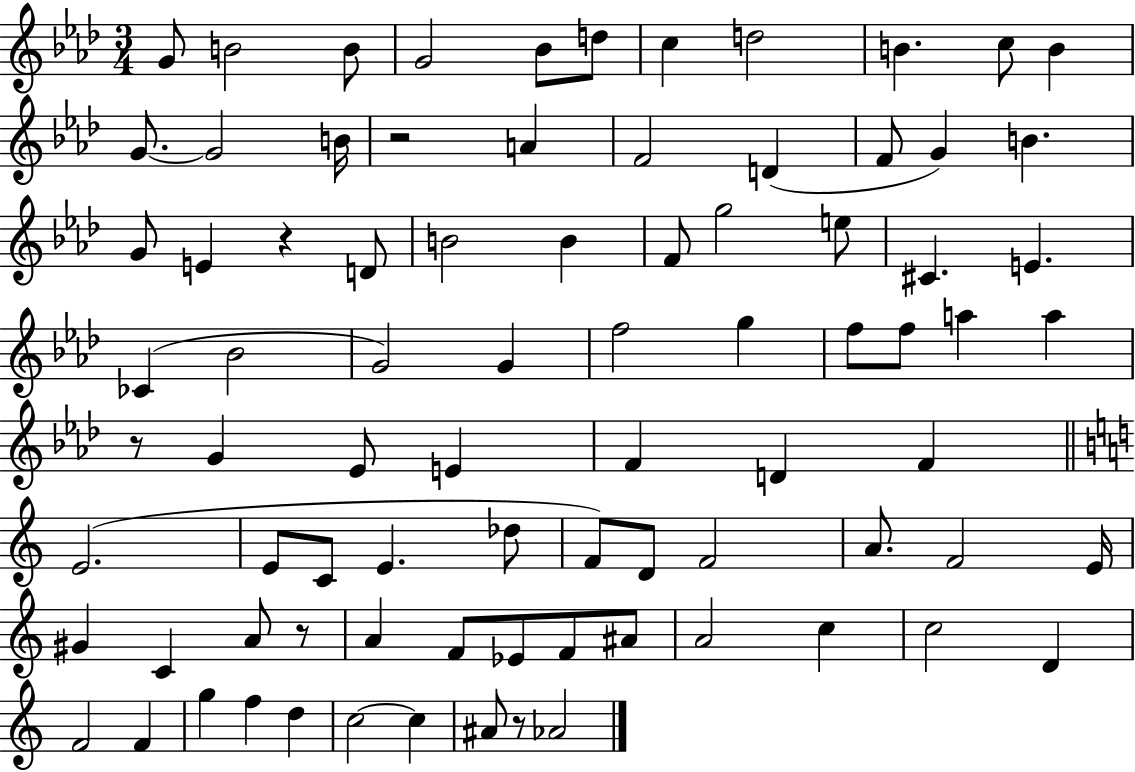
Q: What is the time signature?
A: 3/4